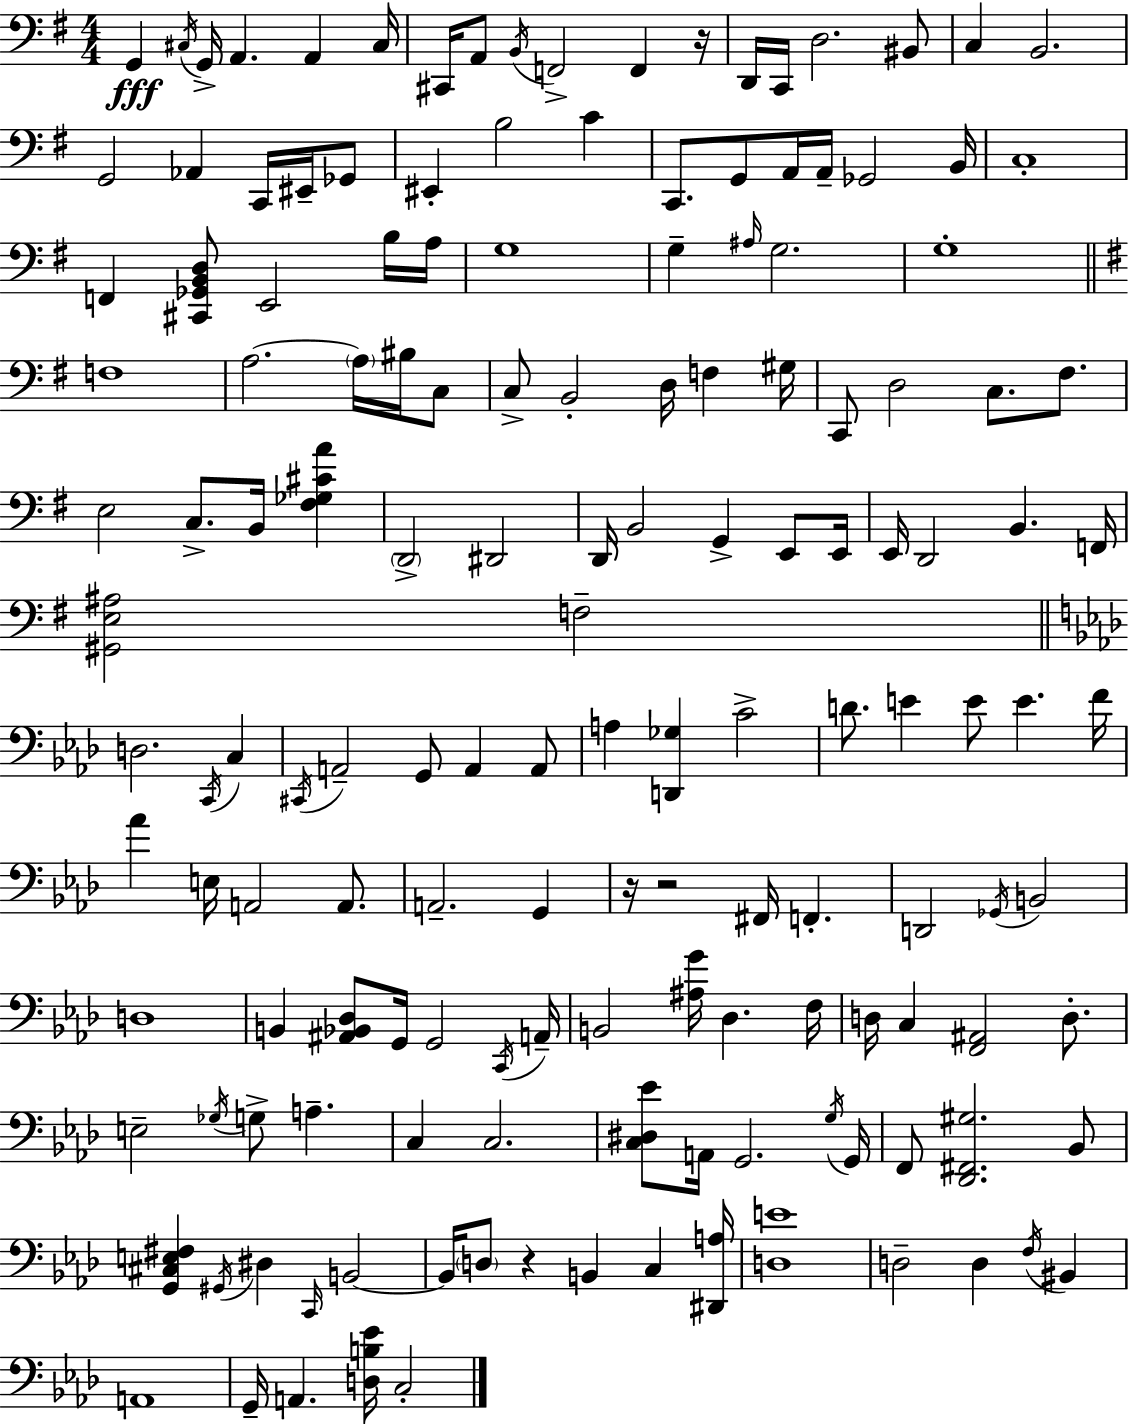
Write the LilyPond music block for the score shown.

{
  \clef bass
  \numericTimeSignature
  \time 4/4
  \key e \minor
  g,4\fff \acciaccatura { cis16 } g,16-> a,4. a,4 cis16 | cis,16 a,8 \acciaccatura { b,16 } f,2-> f,4 r16 | d,16 c,16 d2. bis,8 | c4 b,2. | \break g,2 aes,4 c,16 eis,16-- ges,8 | eis,4-. b2 c'4 | c,8. g,8 a,16 a,16-- ges,2 b,16 | c1-. | \break f,4 <cis, ges, b, d>8 e,2 b16 a16 | g1 | g4-- \grace { ais16 } g2. | g1-. | \break \bar "||" \break \key g \major f1 | a2.~ \parenthesize a16 bis16 c8 | c8-> b,2-. d16 f4 gis16 | c,8 d2 c8. fis8. | \break e2 c8.-> b,16 <fis ges cis' a'>4 | \parenthesize d,2-> dis,2 | d,16 b,2 g,4-> e,8 e,16 | e,16 d,2 b,4. f,16 | \break <gis, e ais>2 f2-- | \bar "||" \break \key aes \major d2. \acciaccatura { c,16 } c4 | \acciaccatura { cis,16 } a,2-- g,8 a,4 a,8 | a4 <d, ges>4 c'2-> | d'8. e'4 e'8 e'4. f'16 | \break aes'4 e16 a,2 a,8. | a,2.-- g,4 | r16 r2 fis,16 f,4.-. | d,2 \acciaccatura { ges,16 } b,2 | \break d1 | b,4 <ais, bes, des>8 g,16 g,2 \acciaccatura { c,16 } a,16-- | b,2 <ais g'>16 des4. f16 | d16 c4 <f, ais,>2 d8.-. | \break e2-- \acciaccatura { ges16 } g8-> a4.-- | c4 c2. | <c dis ees'>8 a,16 g,2. \acciaccatura { g16 } g,16 | f,8 <des, fis, gis>2. bes,8 | \break <g, cis e fis>4 \acciaccatura { gis,16 } dis4 \grace { c,16 } b,2~ | b,16 \parenthesize d8 r4 b,4 c4 <dis, a>16 | <d e'>1 | d2-- d4 \acciaccatura { f16 } bis,4 | \break a,1 | g,16-- a,4. <d b ees'>16 c2-. | \bar "|."
}